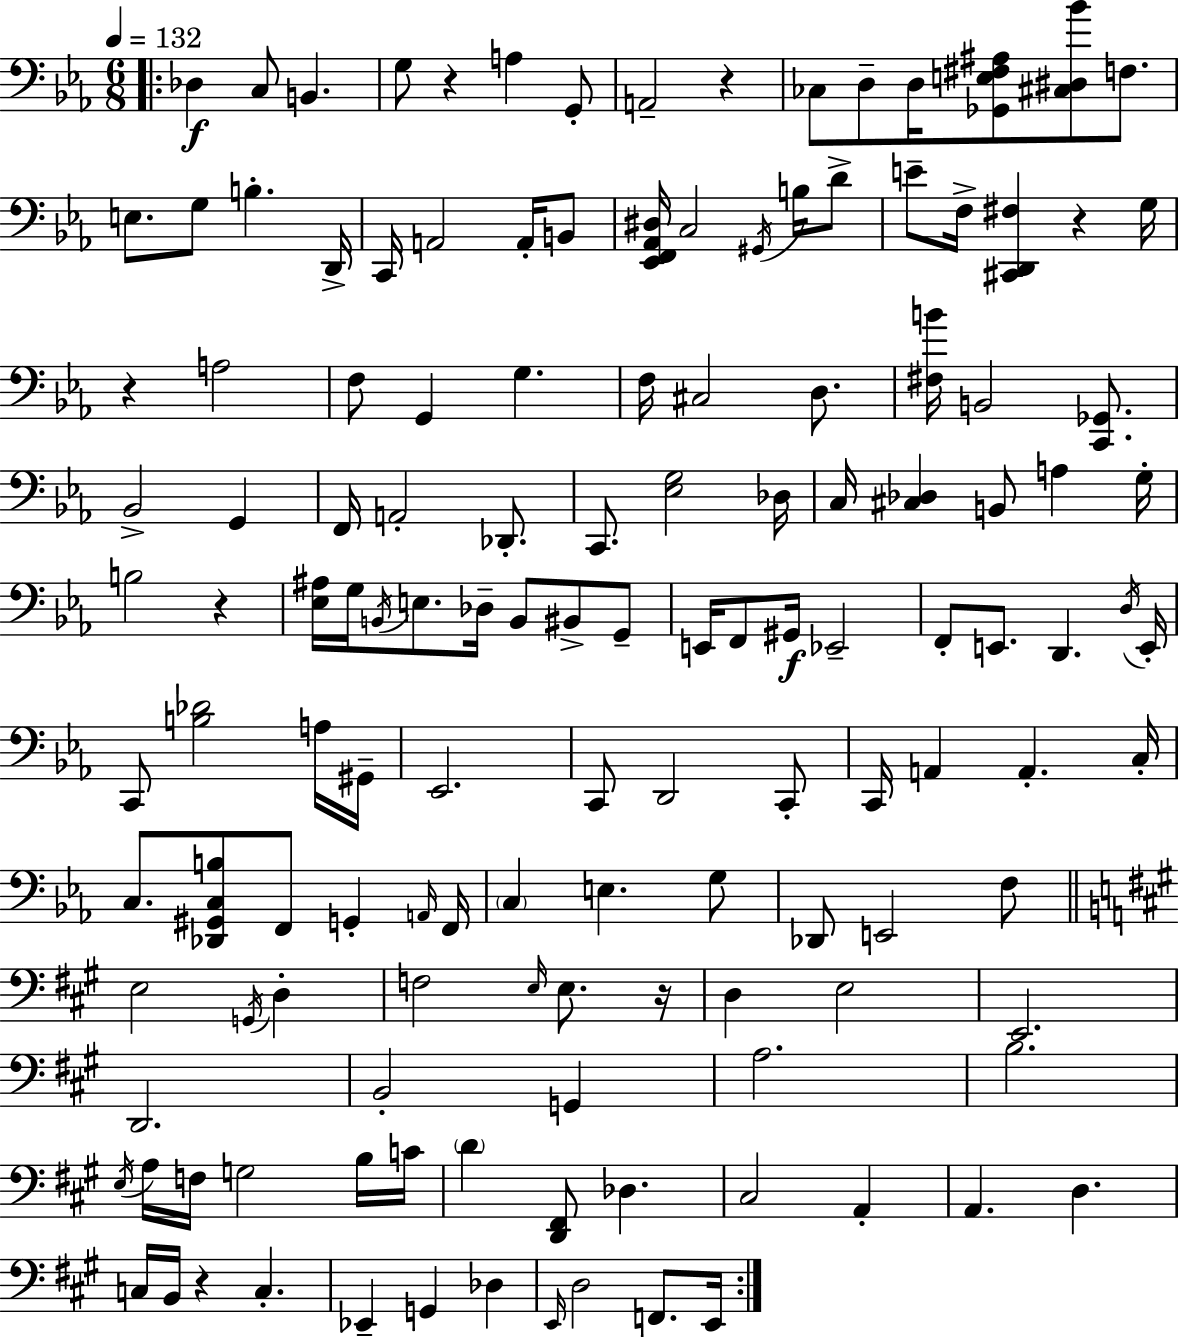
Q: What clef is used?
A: bass